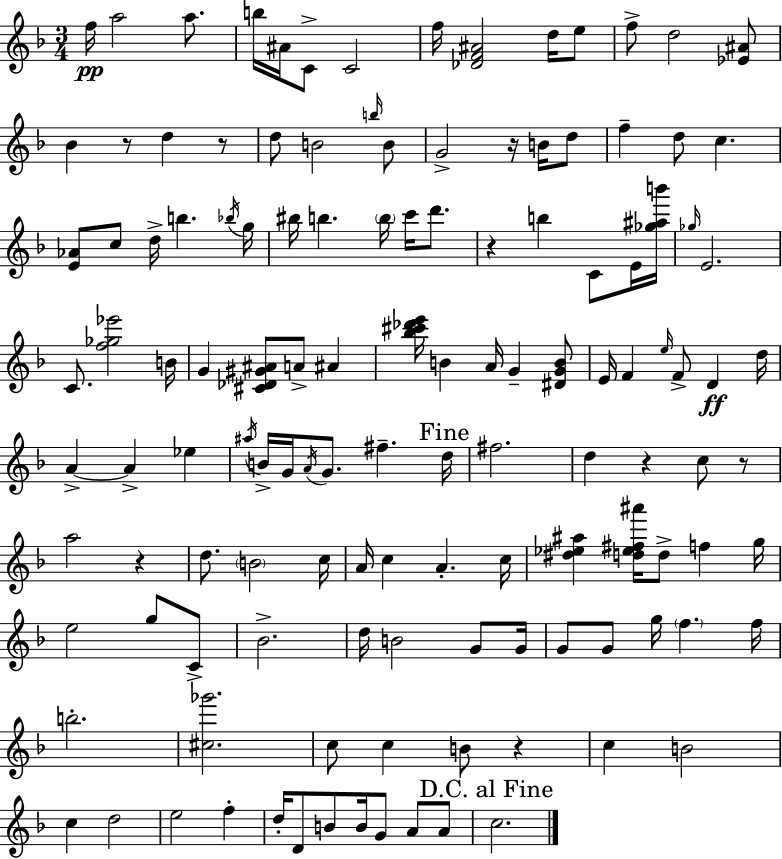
{
  \clef treble
  \numericTimeSignature
  \time 3/4
  \key d \minor
  f''16\pp a''2 a''8. | b''16 ais'16 c'8-> c'2 | f''16 <des' f' ais'>2 d''16 e''8 | f''8-> d''2 <ees' ais'>8 | \break bes'4 r8 d''4 r8 | d''8 b'2 \grace { b''16 } b'8 | g'2-> r16 b'16 d''8 | f''4-- d''8 c''4. | \break <e' aes'>8 c''8 d''16-> b''4. \acciaccatura { bes''16 } g''16 | bis''16 b''4. \parenthesize b''16 c'''16 d'''8. | r4 b''4 c'8 e'16 <ges'' ais'' b'''>16 | \grace { ges''16 } e'2. | \break c'8. <f'' ges'' ees'''>2 b'16 | g'4 <cis' des' gis' ais'>8 a'8-> ais'4 | <bes'' cis''' des''' e'''>16 b'4 a'16 g'4-- <dis' g' b'>8 | e'16 f'4 \grace { e''16 } f'8-> d'4\ff d''16 | \break a'4->~ a'4-> ees''4 | \acciaccatura { ais''16 } b'16-> g'16 \acciaccatura { a'16 } g'8. fis''4.-- d''16 | \once \override Score.RehearsalMark.break-visibility = #begin-of-line-invisible \once \override Score.RehearsalMark.self-alignment-X = #RIGHT \mark "Fine" fis''2. | d''4 r4 c''8 r8 | \break a''2 r4 | d''8. \parenthesize b'2 c''16 | a'16 c''4 a'4.-. c''16 | <dis'' ees'' ais''>4 <d'' ees'' fis'' ais'''>16 d''8-> f''4 g''16 | \break e''2 g''8 c'8-> | bes'2.-> | d''16 b'2 g'8 g'16 | g'8 g'8 g''16 \parenthesize f''4. f''16 | \break b''2.-. | <cis'' ges'''>2. | c''8 c''4 b'8 r4 | c''4 b'2 | \break c''4 d''2 | e''2 f''4-. | d''16-. d'8 b'8 b'16 g'8 a'8 a'8 | c''2. | \break \once \override Score.RehearsalMark.break-visibility = #begin-of-line-invisible \once \override Score.RehearsalMark.self-alignment-X = #RIGHT \mark "D.C. al Fine" \bar "|."
}